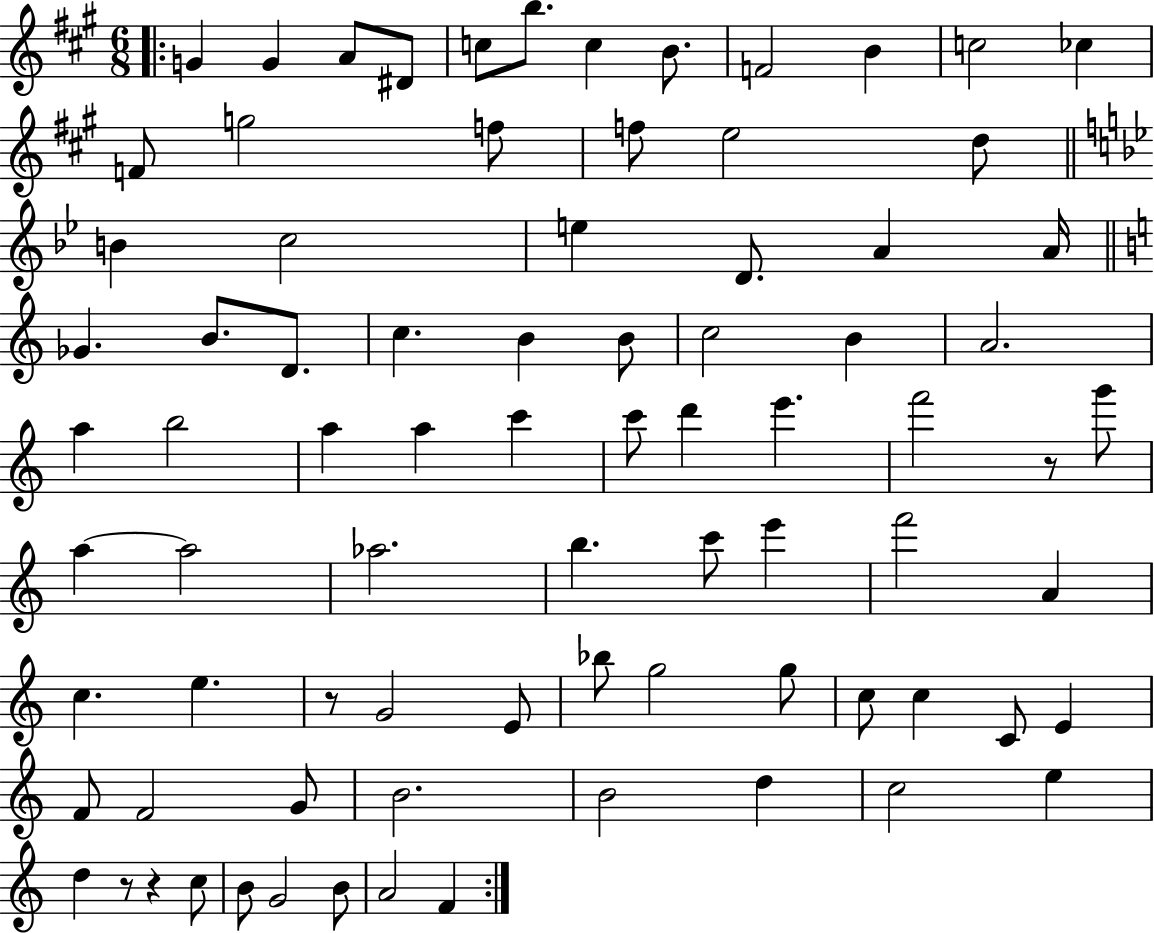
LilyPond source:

{
  \clef treble
  \numericTimeSignature
  \time 6/8
  \key a \major
  \repeat volta 2 { \bar ".|:" g'4 g'4 a'8 dis'8 | c''8 b''8. c''4 b'8. | f'2 b'4 | c''2 ces''4 | \break f'8 g''2 f''8 | f''8 e''2 d''8 | \bar "||" \break \key bes \major b'4 c''2 | e''4 d'8. a'4 a'16 | \bar "||" \break \key c \major ges'4. b'8. d'8. | c''4. b'4 b'8 | c''2 b'4 | a'2. | \break a''4 b''2 | a''4 a''4 c'''4 | c'''8 d'''4 e'''4. | f'''2 r8 g'''8 | \break a''4~ a''2 | aes''2. | b''4. c'''8 e'''4 | f'''2 a'4 | \break c''4. e''4. | r8 g'2 e'8 | bes''8 g''2 g''8 | c''8 c''4 c'8 e'4 | \break f'8 f'2 g'8 | b'2. | b'2 d''4 | c''2 e''4 | \break d''4 r8 r4 c''8 | b'8 g'2 b'8 | a'2 f'4 | }
}